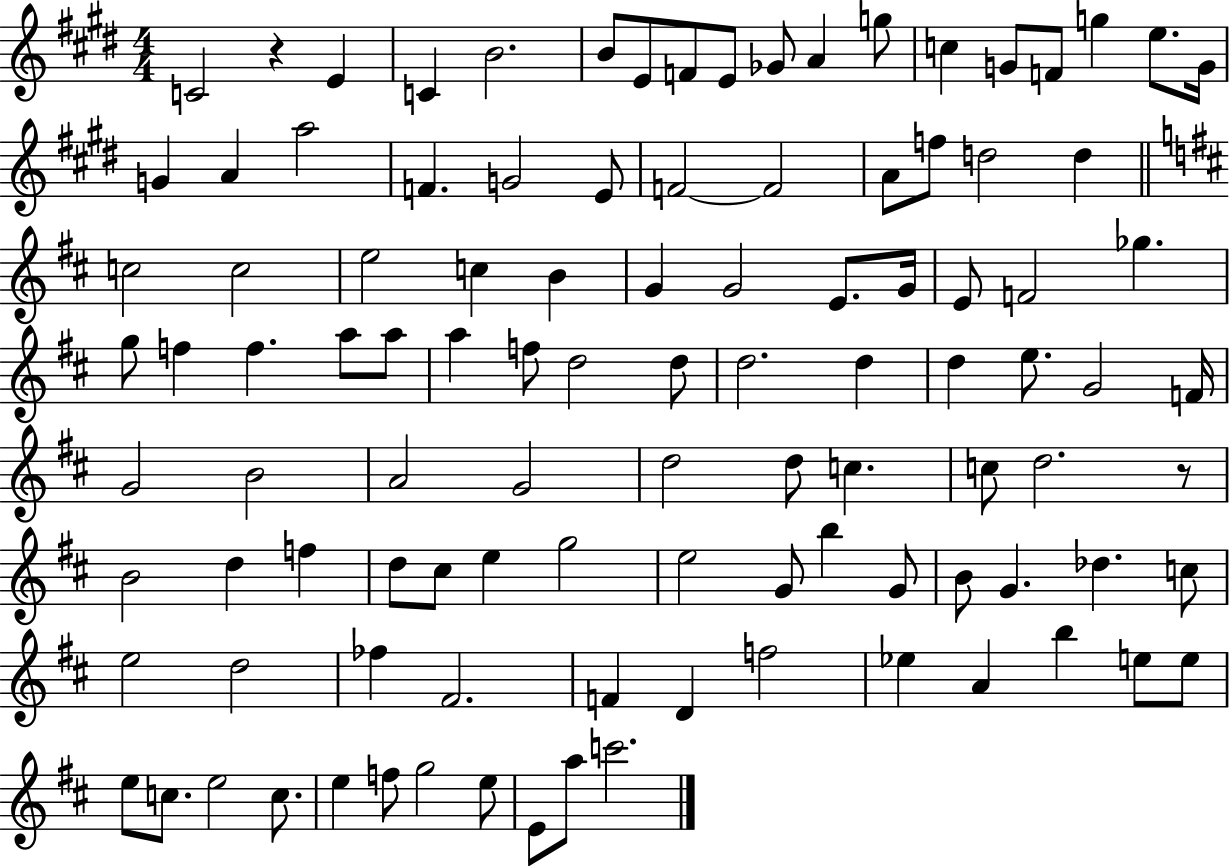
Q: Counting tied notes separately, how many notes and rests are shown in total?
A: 105